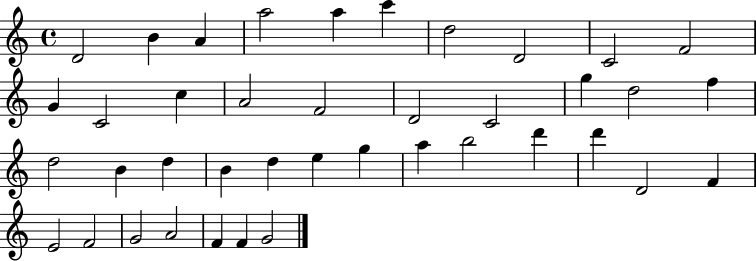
X:1
T:
M:C
L:1/8
K:C
D4 B2 A2 | a4 a2 c'2 | d4 D4 | C4 F4 |
G2 C4 c2 | A4 F4 | D4 C4 | g2 d4 f2 |
d4 B2 d2 | B2 d2 e2 g2 | a2 b4 d'2 | d'2 D4 F2 |
E4 F4 | G4 A4 | F2 F2 G4 |]